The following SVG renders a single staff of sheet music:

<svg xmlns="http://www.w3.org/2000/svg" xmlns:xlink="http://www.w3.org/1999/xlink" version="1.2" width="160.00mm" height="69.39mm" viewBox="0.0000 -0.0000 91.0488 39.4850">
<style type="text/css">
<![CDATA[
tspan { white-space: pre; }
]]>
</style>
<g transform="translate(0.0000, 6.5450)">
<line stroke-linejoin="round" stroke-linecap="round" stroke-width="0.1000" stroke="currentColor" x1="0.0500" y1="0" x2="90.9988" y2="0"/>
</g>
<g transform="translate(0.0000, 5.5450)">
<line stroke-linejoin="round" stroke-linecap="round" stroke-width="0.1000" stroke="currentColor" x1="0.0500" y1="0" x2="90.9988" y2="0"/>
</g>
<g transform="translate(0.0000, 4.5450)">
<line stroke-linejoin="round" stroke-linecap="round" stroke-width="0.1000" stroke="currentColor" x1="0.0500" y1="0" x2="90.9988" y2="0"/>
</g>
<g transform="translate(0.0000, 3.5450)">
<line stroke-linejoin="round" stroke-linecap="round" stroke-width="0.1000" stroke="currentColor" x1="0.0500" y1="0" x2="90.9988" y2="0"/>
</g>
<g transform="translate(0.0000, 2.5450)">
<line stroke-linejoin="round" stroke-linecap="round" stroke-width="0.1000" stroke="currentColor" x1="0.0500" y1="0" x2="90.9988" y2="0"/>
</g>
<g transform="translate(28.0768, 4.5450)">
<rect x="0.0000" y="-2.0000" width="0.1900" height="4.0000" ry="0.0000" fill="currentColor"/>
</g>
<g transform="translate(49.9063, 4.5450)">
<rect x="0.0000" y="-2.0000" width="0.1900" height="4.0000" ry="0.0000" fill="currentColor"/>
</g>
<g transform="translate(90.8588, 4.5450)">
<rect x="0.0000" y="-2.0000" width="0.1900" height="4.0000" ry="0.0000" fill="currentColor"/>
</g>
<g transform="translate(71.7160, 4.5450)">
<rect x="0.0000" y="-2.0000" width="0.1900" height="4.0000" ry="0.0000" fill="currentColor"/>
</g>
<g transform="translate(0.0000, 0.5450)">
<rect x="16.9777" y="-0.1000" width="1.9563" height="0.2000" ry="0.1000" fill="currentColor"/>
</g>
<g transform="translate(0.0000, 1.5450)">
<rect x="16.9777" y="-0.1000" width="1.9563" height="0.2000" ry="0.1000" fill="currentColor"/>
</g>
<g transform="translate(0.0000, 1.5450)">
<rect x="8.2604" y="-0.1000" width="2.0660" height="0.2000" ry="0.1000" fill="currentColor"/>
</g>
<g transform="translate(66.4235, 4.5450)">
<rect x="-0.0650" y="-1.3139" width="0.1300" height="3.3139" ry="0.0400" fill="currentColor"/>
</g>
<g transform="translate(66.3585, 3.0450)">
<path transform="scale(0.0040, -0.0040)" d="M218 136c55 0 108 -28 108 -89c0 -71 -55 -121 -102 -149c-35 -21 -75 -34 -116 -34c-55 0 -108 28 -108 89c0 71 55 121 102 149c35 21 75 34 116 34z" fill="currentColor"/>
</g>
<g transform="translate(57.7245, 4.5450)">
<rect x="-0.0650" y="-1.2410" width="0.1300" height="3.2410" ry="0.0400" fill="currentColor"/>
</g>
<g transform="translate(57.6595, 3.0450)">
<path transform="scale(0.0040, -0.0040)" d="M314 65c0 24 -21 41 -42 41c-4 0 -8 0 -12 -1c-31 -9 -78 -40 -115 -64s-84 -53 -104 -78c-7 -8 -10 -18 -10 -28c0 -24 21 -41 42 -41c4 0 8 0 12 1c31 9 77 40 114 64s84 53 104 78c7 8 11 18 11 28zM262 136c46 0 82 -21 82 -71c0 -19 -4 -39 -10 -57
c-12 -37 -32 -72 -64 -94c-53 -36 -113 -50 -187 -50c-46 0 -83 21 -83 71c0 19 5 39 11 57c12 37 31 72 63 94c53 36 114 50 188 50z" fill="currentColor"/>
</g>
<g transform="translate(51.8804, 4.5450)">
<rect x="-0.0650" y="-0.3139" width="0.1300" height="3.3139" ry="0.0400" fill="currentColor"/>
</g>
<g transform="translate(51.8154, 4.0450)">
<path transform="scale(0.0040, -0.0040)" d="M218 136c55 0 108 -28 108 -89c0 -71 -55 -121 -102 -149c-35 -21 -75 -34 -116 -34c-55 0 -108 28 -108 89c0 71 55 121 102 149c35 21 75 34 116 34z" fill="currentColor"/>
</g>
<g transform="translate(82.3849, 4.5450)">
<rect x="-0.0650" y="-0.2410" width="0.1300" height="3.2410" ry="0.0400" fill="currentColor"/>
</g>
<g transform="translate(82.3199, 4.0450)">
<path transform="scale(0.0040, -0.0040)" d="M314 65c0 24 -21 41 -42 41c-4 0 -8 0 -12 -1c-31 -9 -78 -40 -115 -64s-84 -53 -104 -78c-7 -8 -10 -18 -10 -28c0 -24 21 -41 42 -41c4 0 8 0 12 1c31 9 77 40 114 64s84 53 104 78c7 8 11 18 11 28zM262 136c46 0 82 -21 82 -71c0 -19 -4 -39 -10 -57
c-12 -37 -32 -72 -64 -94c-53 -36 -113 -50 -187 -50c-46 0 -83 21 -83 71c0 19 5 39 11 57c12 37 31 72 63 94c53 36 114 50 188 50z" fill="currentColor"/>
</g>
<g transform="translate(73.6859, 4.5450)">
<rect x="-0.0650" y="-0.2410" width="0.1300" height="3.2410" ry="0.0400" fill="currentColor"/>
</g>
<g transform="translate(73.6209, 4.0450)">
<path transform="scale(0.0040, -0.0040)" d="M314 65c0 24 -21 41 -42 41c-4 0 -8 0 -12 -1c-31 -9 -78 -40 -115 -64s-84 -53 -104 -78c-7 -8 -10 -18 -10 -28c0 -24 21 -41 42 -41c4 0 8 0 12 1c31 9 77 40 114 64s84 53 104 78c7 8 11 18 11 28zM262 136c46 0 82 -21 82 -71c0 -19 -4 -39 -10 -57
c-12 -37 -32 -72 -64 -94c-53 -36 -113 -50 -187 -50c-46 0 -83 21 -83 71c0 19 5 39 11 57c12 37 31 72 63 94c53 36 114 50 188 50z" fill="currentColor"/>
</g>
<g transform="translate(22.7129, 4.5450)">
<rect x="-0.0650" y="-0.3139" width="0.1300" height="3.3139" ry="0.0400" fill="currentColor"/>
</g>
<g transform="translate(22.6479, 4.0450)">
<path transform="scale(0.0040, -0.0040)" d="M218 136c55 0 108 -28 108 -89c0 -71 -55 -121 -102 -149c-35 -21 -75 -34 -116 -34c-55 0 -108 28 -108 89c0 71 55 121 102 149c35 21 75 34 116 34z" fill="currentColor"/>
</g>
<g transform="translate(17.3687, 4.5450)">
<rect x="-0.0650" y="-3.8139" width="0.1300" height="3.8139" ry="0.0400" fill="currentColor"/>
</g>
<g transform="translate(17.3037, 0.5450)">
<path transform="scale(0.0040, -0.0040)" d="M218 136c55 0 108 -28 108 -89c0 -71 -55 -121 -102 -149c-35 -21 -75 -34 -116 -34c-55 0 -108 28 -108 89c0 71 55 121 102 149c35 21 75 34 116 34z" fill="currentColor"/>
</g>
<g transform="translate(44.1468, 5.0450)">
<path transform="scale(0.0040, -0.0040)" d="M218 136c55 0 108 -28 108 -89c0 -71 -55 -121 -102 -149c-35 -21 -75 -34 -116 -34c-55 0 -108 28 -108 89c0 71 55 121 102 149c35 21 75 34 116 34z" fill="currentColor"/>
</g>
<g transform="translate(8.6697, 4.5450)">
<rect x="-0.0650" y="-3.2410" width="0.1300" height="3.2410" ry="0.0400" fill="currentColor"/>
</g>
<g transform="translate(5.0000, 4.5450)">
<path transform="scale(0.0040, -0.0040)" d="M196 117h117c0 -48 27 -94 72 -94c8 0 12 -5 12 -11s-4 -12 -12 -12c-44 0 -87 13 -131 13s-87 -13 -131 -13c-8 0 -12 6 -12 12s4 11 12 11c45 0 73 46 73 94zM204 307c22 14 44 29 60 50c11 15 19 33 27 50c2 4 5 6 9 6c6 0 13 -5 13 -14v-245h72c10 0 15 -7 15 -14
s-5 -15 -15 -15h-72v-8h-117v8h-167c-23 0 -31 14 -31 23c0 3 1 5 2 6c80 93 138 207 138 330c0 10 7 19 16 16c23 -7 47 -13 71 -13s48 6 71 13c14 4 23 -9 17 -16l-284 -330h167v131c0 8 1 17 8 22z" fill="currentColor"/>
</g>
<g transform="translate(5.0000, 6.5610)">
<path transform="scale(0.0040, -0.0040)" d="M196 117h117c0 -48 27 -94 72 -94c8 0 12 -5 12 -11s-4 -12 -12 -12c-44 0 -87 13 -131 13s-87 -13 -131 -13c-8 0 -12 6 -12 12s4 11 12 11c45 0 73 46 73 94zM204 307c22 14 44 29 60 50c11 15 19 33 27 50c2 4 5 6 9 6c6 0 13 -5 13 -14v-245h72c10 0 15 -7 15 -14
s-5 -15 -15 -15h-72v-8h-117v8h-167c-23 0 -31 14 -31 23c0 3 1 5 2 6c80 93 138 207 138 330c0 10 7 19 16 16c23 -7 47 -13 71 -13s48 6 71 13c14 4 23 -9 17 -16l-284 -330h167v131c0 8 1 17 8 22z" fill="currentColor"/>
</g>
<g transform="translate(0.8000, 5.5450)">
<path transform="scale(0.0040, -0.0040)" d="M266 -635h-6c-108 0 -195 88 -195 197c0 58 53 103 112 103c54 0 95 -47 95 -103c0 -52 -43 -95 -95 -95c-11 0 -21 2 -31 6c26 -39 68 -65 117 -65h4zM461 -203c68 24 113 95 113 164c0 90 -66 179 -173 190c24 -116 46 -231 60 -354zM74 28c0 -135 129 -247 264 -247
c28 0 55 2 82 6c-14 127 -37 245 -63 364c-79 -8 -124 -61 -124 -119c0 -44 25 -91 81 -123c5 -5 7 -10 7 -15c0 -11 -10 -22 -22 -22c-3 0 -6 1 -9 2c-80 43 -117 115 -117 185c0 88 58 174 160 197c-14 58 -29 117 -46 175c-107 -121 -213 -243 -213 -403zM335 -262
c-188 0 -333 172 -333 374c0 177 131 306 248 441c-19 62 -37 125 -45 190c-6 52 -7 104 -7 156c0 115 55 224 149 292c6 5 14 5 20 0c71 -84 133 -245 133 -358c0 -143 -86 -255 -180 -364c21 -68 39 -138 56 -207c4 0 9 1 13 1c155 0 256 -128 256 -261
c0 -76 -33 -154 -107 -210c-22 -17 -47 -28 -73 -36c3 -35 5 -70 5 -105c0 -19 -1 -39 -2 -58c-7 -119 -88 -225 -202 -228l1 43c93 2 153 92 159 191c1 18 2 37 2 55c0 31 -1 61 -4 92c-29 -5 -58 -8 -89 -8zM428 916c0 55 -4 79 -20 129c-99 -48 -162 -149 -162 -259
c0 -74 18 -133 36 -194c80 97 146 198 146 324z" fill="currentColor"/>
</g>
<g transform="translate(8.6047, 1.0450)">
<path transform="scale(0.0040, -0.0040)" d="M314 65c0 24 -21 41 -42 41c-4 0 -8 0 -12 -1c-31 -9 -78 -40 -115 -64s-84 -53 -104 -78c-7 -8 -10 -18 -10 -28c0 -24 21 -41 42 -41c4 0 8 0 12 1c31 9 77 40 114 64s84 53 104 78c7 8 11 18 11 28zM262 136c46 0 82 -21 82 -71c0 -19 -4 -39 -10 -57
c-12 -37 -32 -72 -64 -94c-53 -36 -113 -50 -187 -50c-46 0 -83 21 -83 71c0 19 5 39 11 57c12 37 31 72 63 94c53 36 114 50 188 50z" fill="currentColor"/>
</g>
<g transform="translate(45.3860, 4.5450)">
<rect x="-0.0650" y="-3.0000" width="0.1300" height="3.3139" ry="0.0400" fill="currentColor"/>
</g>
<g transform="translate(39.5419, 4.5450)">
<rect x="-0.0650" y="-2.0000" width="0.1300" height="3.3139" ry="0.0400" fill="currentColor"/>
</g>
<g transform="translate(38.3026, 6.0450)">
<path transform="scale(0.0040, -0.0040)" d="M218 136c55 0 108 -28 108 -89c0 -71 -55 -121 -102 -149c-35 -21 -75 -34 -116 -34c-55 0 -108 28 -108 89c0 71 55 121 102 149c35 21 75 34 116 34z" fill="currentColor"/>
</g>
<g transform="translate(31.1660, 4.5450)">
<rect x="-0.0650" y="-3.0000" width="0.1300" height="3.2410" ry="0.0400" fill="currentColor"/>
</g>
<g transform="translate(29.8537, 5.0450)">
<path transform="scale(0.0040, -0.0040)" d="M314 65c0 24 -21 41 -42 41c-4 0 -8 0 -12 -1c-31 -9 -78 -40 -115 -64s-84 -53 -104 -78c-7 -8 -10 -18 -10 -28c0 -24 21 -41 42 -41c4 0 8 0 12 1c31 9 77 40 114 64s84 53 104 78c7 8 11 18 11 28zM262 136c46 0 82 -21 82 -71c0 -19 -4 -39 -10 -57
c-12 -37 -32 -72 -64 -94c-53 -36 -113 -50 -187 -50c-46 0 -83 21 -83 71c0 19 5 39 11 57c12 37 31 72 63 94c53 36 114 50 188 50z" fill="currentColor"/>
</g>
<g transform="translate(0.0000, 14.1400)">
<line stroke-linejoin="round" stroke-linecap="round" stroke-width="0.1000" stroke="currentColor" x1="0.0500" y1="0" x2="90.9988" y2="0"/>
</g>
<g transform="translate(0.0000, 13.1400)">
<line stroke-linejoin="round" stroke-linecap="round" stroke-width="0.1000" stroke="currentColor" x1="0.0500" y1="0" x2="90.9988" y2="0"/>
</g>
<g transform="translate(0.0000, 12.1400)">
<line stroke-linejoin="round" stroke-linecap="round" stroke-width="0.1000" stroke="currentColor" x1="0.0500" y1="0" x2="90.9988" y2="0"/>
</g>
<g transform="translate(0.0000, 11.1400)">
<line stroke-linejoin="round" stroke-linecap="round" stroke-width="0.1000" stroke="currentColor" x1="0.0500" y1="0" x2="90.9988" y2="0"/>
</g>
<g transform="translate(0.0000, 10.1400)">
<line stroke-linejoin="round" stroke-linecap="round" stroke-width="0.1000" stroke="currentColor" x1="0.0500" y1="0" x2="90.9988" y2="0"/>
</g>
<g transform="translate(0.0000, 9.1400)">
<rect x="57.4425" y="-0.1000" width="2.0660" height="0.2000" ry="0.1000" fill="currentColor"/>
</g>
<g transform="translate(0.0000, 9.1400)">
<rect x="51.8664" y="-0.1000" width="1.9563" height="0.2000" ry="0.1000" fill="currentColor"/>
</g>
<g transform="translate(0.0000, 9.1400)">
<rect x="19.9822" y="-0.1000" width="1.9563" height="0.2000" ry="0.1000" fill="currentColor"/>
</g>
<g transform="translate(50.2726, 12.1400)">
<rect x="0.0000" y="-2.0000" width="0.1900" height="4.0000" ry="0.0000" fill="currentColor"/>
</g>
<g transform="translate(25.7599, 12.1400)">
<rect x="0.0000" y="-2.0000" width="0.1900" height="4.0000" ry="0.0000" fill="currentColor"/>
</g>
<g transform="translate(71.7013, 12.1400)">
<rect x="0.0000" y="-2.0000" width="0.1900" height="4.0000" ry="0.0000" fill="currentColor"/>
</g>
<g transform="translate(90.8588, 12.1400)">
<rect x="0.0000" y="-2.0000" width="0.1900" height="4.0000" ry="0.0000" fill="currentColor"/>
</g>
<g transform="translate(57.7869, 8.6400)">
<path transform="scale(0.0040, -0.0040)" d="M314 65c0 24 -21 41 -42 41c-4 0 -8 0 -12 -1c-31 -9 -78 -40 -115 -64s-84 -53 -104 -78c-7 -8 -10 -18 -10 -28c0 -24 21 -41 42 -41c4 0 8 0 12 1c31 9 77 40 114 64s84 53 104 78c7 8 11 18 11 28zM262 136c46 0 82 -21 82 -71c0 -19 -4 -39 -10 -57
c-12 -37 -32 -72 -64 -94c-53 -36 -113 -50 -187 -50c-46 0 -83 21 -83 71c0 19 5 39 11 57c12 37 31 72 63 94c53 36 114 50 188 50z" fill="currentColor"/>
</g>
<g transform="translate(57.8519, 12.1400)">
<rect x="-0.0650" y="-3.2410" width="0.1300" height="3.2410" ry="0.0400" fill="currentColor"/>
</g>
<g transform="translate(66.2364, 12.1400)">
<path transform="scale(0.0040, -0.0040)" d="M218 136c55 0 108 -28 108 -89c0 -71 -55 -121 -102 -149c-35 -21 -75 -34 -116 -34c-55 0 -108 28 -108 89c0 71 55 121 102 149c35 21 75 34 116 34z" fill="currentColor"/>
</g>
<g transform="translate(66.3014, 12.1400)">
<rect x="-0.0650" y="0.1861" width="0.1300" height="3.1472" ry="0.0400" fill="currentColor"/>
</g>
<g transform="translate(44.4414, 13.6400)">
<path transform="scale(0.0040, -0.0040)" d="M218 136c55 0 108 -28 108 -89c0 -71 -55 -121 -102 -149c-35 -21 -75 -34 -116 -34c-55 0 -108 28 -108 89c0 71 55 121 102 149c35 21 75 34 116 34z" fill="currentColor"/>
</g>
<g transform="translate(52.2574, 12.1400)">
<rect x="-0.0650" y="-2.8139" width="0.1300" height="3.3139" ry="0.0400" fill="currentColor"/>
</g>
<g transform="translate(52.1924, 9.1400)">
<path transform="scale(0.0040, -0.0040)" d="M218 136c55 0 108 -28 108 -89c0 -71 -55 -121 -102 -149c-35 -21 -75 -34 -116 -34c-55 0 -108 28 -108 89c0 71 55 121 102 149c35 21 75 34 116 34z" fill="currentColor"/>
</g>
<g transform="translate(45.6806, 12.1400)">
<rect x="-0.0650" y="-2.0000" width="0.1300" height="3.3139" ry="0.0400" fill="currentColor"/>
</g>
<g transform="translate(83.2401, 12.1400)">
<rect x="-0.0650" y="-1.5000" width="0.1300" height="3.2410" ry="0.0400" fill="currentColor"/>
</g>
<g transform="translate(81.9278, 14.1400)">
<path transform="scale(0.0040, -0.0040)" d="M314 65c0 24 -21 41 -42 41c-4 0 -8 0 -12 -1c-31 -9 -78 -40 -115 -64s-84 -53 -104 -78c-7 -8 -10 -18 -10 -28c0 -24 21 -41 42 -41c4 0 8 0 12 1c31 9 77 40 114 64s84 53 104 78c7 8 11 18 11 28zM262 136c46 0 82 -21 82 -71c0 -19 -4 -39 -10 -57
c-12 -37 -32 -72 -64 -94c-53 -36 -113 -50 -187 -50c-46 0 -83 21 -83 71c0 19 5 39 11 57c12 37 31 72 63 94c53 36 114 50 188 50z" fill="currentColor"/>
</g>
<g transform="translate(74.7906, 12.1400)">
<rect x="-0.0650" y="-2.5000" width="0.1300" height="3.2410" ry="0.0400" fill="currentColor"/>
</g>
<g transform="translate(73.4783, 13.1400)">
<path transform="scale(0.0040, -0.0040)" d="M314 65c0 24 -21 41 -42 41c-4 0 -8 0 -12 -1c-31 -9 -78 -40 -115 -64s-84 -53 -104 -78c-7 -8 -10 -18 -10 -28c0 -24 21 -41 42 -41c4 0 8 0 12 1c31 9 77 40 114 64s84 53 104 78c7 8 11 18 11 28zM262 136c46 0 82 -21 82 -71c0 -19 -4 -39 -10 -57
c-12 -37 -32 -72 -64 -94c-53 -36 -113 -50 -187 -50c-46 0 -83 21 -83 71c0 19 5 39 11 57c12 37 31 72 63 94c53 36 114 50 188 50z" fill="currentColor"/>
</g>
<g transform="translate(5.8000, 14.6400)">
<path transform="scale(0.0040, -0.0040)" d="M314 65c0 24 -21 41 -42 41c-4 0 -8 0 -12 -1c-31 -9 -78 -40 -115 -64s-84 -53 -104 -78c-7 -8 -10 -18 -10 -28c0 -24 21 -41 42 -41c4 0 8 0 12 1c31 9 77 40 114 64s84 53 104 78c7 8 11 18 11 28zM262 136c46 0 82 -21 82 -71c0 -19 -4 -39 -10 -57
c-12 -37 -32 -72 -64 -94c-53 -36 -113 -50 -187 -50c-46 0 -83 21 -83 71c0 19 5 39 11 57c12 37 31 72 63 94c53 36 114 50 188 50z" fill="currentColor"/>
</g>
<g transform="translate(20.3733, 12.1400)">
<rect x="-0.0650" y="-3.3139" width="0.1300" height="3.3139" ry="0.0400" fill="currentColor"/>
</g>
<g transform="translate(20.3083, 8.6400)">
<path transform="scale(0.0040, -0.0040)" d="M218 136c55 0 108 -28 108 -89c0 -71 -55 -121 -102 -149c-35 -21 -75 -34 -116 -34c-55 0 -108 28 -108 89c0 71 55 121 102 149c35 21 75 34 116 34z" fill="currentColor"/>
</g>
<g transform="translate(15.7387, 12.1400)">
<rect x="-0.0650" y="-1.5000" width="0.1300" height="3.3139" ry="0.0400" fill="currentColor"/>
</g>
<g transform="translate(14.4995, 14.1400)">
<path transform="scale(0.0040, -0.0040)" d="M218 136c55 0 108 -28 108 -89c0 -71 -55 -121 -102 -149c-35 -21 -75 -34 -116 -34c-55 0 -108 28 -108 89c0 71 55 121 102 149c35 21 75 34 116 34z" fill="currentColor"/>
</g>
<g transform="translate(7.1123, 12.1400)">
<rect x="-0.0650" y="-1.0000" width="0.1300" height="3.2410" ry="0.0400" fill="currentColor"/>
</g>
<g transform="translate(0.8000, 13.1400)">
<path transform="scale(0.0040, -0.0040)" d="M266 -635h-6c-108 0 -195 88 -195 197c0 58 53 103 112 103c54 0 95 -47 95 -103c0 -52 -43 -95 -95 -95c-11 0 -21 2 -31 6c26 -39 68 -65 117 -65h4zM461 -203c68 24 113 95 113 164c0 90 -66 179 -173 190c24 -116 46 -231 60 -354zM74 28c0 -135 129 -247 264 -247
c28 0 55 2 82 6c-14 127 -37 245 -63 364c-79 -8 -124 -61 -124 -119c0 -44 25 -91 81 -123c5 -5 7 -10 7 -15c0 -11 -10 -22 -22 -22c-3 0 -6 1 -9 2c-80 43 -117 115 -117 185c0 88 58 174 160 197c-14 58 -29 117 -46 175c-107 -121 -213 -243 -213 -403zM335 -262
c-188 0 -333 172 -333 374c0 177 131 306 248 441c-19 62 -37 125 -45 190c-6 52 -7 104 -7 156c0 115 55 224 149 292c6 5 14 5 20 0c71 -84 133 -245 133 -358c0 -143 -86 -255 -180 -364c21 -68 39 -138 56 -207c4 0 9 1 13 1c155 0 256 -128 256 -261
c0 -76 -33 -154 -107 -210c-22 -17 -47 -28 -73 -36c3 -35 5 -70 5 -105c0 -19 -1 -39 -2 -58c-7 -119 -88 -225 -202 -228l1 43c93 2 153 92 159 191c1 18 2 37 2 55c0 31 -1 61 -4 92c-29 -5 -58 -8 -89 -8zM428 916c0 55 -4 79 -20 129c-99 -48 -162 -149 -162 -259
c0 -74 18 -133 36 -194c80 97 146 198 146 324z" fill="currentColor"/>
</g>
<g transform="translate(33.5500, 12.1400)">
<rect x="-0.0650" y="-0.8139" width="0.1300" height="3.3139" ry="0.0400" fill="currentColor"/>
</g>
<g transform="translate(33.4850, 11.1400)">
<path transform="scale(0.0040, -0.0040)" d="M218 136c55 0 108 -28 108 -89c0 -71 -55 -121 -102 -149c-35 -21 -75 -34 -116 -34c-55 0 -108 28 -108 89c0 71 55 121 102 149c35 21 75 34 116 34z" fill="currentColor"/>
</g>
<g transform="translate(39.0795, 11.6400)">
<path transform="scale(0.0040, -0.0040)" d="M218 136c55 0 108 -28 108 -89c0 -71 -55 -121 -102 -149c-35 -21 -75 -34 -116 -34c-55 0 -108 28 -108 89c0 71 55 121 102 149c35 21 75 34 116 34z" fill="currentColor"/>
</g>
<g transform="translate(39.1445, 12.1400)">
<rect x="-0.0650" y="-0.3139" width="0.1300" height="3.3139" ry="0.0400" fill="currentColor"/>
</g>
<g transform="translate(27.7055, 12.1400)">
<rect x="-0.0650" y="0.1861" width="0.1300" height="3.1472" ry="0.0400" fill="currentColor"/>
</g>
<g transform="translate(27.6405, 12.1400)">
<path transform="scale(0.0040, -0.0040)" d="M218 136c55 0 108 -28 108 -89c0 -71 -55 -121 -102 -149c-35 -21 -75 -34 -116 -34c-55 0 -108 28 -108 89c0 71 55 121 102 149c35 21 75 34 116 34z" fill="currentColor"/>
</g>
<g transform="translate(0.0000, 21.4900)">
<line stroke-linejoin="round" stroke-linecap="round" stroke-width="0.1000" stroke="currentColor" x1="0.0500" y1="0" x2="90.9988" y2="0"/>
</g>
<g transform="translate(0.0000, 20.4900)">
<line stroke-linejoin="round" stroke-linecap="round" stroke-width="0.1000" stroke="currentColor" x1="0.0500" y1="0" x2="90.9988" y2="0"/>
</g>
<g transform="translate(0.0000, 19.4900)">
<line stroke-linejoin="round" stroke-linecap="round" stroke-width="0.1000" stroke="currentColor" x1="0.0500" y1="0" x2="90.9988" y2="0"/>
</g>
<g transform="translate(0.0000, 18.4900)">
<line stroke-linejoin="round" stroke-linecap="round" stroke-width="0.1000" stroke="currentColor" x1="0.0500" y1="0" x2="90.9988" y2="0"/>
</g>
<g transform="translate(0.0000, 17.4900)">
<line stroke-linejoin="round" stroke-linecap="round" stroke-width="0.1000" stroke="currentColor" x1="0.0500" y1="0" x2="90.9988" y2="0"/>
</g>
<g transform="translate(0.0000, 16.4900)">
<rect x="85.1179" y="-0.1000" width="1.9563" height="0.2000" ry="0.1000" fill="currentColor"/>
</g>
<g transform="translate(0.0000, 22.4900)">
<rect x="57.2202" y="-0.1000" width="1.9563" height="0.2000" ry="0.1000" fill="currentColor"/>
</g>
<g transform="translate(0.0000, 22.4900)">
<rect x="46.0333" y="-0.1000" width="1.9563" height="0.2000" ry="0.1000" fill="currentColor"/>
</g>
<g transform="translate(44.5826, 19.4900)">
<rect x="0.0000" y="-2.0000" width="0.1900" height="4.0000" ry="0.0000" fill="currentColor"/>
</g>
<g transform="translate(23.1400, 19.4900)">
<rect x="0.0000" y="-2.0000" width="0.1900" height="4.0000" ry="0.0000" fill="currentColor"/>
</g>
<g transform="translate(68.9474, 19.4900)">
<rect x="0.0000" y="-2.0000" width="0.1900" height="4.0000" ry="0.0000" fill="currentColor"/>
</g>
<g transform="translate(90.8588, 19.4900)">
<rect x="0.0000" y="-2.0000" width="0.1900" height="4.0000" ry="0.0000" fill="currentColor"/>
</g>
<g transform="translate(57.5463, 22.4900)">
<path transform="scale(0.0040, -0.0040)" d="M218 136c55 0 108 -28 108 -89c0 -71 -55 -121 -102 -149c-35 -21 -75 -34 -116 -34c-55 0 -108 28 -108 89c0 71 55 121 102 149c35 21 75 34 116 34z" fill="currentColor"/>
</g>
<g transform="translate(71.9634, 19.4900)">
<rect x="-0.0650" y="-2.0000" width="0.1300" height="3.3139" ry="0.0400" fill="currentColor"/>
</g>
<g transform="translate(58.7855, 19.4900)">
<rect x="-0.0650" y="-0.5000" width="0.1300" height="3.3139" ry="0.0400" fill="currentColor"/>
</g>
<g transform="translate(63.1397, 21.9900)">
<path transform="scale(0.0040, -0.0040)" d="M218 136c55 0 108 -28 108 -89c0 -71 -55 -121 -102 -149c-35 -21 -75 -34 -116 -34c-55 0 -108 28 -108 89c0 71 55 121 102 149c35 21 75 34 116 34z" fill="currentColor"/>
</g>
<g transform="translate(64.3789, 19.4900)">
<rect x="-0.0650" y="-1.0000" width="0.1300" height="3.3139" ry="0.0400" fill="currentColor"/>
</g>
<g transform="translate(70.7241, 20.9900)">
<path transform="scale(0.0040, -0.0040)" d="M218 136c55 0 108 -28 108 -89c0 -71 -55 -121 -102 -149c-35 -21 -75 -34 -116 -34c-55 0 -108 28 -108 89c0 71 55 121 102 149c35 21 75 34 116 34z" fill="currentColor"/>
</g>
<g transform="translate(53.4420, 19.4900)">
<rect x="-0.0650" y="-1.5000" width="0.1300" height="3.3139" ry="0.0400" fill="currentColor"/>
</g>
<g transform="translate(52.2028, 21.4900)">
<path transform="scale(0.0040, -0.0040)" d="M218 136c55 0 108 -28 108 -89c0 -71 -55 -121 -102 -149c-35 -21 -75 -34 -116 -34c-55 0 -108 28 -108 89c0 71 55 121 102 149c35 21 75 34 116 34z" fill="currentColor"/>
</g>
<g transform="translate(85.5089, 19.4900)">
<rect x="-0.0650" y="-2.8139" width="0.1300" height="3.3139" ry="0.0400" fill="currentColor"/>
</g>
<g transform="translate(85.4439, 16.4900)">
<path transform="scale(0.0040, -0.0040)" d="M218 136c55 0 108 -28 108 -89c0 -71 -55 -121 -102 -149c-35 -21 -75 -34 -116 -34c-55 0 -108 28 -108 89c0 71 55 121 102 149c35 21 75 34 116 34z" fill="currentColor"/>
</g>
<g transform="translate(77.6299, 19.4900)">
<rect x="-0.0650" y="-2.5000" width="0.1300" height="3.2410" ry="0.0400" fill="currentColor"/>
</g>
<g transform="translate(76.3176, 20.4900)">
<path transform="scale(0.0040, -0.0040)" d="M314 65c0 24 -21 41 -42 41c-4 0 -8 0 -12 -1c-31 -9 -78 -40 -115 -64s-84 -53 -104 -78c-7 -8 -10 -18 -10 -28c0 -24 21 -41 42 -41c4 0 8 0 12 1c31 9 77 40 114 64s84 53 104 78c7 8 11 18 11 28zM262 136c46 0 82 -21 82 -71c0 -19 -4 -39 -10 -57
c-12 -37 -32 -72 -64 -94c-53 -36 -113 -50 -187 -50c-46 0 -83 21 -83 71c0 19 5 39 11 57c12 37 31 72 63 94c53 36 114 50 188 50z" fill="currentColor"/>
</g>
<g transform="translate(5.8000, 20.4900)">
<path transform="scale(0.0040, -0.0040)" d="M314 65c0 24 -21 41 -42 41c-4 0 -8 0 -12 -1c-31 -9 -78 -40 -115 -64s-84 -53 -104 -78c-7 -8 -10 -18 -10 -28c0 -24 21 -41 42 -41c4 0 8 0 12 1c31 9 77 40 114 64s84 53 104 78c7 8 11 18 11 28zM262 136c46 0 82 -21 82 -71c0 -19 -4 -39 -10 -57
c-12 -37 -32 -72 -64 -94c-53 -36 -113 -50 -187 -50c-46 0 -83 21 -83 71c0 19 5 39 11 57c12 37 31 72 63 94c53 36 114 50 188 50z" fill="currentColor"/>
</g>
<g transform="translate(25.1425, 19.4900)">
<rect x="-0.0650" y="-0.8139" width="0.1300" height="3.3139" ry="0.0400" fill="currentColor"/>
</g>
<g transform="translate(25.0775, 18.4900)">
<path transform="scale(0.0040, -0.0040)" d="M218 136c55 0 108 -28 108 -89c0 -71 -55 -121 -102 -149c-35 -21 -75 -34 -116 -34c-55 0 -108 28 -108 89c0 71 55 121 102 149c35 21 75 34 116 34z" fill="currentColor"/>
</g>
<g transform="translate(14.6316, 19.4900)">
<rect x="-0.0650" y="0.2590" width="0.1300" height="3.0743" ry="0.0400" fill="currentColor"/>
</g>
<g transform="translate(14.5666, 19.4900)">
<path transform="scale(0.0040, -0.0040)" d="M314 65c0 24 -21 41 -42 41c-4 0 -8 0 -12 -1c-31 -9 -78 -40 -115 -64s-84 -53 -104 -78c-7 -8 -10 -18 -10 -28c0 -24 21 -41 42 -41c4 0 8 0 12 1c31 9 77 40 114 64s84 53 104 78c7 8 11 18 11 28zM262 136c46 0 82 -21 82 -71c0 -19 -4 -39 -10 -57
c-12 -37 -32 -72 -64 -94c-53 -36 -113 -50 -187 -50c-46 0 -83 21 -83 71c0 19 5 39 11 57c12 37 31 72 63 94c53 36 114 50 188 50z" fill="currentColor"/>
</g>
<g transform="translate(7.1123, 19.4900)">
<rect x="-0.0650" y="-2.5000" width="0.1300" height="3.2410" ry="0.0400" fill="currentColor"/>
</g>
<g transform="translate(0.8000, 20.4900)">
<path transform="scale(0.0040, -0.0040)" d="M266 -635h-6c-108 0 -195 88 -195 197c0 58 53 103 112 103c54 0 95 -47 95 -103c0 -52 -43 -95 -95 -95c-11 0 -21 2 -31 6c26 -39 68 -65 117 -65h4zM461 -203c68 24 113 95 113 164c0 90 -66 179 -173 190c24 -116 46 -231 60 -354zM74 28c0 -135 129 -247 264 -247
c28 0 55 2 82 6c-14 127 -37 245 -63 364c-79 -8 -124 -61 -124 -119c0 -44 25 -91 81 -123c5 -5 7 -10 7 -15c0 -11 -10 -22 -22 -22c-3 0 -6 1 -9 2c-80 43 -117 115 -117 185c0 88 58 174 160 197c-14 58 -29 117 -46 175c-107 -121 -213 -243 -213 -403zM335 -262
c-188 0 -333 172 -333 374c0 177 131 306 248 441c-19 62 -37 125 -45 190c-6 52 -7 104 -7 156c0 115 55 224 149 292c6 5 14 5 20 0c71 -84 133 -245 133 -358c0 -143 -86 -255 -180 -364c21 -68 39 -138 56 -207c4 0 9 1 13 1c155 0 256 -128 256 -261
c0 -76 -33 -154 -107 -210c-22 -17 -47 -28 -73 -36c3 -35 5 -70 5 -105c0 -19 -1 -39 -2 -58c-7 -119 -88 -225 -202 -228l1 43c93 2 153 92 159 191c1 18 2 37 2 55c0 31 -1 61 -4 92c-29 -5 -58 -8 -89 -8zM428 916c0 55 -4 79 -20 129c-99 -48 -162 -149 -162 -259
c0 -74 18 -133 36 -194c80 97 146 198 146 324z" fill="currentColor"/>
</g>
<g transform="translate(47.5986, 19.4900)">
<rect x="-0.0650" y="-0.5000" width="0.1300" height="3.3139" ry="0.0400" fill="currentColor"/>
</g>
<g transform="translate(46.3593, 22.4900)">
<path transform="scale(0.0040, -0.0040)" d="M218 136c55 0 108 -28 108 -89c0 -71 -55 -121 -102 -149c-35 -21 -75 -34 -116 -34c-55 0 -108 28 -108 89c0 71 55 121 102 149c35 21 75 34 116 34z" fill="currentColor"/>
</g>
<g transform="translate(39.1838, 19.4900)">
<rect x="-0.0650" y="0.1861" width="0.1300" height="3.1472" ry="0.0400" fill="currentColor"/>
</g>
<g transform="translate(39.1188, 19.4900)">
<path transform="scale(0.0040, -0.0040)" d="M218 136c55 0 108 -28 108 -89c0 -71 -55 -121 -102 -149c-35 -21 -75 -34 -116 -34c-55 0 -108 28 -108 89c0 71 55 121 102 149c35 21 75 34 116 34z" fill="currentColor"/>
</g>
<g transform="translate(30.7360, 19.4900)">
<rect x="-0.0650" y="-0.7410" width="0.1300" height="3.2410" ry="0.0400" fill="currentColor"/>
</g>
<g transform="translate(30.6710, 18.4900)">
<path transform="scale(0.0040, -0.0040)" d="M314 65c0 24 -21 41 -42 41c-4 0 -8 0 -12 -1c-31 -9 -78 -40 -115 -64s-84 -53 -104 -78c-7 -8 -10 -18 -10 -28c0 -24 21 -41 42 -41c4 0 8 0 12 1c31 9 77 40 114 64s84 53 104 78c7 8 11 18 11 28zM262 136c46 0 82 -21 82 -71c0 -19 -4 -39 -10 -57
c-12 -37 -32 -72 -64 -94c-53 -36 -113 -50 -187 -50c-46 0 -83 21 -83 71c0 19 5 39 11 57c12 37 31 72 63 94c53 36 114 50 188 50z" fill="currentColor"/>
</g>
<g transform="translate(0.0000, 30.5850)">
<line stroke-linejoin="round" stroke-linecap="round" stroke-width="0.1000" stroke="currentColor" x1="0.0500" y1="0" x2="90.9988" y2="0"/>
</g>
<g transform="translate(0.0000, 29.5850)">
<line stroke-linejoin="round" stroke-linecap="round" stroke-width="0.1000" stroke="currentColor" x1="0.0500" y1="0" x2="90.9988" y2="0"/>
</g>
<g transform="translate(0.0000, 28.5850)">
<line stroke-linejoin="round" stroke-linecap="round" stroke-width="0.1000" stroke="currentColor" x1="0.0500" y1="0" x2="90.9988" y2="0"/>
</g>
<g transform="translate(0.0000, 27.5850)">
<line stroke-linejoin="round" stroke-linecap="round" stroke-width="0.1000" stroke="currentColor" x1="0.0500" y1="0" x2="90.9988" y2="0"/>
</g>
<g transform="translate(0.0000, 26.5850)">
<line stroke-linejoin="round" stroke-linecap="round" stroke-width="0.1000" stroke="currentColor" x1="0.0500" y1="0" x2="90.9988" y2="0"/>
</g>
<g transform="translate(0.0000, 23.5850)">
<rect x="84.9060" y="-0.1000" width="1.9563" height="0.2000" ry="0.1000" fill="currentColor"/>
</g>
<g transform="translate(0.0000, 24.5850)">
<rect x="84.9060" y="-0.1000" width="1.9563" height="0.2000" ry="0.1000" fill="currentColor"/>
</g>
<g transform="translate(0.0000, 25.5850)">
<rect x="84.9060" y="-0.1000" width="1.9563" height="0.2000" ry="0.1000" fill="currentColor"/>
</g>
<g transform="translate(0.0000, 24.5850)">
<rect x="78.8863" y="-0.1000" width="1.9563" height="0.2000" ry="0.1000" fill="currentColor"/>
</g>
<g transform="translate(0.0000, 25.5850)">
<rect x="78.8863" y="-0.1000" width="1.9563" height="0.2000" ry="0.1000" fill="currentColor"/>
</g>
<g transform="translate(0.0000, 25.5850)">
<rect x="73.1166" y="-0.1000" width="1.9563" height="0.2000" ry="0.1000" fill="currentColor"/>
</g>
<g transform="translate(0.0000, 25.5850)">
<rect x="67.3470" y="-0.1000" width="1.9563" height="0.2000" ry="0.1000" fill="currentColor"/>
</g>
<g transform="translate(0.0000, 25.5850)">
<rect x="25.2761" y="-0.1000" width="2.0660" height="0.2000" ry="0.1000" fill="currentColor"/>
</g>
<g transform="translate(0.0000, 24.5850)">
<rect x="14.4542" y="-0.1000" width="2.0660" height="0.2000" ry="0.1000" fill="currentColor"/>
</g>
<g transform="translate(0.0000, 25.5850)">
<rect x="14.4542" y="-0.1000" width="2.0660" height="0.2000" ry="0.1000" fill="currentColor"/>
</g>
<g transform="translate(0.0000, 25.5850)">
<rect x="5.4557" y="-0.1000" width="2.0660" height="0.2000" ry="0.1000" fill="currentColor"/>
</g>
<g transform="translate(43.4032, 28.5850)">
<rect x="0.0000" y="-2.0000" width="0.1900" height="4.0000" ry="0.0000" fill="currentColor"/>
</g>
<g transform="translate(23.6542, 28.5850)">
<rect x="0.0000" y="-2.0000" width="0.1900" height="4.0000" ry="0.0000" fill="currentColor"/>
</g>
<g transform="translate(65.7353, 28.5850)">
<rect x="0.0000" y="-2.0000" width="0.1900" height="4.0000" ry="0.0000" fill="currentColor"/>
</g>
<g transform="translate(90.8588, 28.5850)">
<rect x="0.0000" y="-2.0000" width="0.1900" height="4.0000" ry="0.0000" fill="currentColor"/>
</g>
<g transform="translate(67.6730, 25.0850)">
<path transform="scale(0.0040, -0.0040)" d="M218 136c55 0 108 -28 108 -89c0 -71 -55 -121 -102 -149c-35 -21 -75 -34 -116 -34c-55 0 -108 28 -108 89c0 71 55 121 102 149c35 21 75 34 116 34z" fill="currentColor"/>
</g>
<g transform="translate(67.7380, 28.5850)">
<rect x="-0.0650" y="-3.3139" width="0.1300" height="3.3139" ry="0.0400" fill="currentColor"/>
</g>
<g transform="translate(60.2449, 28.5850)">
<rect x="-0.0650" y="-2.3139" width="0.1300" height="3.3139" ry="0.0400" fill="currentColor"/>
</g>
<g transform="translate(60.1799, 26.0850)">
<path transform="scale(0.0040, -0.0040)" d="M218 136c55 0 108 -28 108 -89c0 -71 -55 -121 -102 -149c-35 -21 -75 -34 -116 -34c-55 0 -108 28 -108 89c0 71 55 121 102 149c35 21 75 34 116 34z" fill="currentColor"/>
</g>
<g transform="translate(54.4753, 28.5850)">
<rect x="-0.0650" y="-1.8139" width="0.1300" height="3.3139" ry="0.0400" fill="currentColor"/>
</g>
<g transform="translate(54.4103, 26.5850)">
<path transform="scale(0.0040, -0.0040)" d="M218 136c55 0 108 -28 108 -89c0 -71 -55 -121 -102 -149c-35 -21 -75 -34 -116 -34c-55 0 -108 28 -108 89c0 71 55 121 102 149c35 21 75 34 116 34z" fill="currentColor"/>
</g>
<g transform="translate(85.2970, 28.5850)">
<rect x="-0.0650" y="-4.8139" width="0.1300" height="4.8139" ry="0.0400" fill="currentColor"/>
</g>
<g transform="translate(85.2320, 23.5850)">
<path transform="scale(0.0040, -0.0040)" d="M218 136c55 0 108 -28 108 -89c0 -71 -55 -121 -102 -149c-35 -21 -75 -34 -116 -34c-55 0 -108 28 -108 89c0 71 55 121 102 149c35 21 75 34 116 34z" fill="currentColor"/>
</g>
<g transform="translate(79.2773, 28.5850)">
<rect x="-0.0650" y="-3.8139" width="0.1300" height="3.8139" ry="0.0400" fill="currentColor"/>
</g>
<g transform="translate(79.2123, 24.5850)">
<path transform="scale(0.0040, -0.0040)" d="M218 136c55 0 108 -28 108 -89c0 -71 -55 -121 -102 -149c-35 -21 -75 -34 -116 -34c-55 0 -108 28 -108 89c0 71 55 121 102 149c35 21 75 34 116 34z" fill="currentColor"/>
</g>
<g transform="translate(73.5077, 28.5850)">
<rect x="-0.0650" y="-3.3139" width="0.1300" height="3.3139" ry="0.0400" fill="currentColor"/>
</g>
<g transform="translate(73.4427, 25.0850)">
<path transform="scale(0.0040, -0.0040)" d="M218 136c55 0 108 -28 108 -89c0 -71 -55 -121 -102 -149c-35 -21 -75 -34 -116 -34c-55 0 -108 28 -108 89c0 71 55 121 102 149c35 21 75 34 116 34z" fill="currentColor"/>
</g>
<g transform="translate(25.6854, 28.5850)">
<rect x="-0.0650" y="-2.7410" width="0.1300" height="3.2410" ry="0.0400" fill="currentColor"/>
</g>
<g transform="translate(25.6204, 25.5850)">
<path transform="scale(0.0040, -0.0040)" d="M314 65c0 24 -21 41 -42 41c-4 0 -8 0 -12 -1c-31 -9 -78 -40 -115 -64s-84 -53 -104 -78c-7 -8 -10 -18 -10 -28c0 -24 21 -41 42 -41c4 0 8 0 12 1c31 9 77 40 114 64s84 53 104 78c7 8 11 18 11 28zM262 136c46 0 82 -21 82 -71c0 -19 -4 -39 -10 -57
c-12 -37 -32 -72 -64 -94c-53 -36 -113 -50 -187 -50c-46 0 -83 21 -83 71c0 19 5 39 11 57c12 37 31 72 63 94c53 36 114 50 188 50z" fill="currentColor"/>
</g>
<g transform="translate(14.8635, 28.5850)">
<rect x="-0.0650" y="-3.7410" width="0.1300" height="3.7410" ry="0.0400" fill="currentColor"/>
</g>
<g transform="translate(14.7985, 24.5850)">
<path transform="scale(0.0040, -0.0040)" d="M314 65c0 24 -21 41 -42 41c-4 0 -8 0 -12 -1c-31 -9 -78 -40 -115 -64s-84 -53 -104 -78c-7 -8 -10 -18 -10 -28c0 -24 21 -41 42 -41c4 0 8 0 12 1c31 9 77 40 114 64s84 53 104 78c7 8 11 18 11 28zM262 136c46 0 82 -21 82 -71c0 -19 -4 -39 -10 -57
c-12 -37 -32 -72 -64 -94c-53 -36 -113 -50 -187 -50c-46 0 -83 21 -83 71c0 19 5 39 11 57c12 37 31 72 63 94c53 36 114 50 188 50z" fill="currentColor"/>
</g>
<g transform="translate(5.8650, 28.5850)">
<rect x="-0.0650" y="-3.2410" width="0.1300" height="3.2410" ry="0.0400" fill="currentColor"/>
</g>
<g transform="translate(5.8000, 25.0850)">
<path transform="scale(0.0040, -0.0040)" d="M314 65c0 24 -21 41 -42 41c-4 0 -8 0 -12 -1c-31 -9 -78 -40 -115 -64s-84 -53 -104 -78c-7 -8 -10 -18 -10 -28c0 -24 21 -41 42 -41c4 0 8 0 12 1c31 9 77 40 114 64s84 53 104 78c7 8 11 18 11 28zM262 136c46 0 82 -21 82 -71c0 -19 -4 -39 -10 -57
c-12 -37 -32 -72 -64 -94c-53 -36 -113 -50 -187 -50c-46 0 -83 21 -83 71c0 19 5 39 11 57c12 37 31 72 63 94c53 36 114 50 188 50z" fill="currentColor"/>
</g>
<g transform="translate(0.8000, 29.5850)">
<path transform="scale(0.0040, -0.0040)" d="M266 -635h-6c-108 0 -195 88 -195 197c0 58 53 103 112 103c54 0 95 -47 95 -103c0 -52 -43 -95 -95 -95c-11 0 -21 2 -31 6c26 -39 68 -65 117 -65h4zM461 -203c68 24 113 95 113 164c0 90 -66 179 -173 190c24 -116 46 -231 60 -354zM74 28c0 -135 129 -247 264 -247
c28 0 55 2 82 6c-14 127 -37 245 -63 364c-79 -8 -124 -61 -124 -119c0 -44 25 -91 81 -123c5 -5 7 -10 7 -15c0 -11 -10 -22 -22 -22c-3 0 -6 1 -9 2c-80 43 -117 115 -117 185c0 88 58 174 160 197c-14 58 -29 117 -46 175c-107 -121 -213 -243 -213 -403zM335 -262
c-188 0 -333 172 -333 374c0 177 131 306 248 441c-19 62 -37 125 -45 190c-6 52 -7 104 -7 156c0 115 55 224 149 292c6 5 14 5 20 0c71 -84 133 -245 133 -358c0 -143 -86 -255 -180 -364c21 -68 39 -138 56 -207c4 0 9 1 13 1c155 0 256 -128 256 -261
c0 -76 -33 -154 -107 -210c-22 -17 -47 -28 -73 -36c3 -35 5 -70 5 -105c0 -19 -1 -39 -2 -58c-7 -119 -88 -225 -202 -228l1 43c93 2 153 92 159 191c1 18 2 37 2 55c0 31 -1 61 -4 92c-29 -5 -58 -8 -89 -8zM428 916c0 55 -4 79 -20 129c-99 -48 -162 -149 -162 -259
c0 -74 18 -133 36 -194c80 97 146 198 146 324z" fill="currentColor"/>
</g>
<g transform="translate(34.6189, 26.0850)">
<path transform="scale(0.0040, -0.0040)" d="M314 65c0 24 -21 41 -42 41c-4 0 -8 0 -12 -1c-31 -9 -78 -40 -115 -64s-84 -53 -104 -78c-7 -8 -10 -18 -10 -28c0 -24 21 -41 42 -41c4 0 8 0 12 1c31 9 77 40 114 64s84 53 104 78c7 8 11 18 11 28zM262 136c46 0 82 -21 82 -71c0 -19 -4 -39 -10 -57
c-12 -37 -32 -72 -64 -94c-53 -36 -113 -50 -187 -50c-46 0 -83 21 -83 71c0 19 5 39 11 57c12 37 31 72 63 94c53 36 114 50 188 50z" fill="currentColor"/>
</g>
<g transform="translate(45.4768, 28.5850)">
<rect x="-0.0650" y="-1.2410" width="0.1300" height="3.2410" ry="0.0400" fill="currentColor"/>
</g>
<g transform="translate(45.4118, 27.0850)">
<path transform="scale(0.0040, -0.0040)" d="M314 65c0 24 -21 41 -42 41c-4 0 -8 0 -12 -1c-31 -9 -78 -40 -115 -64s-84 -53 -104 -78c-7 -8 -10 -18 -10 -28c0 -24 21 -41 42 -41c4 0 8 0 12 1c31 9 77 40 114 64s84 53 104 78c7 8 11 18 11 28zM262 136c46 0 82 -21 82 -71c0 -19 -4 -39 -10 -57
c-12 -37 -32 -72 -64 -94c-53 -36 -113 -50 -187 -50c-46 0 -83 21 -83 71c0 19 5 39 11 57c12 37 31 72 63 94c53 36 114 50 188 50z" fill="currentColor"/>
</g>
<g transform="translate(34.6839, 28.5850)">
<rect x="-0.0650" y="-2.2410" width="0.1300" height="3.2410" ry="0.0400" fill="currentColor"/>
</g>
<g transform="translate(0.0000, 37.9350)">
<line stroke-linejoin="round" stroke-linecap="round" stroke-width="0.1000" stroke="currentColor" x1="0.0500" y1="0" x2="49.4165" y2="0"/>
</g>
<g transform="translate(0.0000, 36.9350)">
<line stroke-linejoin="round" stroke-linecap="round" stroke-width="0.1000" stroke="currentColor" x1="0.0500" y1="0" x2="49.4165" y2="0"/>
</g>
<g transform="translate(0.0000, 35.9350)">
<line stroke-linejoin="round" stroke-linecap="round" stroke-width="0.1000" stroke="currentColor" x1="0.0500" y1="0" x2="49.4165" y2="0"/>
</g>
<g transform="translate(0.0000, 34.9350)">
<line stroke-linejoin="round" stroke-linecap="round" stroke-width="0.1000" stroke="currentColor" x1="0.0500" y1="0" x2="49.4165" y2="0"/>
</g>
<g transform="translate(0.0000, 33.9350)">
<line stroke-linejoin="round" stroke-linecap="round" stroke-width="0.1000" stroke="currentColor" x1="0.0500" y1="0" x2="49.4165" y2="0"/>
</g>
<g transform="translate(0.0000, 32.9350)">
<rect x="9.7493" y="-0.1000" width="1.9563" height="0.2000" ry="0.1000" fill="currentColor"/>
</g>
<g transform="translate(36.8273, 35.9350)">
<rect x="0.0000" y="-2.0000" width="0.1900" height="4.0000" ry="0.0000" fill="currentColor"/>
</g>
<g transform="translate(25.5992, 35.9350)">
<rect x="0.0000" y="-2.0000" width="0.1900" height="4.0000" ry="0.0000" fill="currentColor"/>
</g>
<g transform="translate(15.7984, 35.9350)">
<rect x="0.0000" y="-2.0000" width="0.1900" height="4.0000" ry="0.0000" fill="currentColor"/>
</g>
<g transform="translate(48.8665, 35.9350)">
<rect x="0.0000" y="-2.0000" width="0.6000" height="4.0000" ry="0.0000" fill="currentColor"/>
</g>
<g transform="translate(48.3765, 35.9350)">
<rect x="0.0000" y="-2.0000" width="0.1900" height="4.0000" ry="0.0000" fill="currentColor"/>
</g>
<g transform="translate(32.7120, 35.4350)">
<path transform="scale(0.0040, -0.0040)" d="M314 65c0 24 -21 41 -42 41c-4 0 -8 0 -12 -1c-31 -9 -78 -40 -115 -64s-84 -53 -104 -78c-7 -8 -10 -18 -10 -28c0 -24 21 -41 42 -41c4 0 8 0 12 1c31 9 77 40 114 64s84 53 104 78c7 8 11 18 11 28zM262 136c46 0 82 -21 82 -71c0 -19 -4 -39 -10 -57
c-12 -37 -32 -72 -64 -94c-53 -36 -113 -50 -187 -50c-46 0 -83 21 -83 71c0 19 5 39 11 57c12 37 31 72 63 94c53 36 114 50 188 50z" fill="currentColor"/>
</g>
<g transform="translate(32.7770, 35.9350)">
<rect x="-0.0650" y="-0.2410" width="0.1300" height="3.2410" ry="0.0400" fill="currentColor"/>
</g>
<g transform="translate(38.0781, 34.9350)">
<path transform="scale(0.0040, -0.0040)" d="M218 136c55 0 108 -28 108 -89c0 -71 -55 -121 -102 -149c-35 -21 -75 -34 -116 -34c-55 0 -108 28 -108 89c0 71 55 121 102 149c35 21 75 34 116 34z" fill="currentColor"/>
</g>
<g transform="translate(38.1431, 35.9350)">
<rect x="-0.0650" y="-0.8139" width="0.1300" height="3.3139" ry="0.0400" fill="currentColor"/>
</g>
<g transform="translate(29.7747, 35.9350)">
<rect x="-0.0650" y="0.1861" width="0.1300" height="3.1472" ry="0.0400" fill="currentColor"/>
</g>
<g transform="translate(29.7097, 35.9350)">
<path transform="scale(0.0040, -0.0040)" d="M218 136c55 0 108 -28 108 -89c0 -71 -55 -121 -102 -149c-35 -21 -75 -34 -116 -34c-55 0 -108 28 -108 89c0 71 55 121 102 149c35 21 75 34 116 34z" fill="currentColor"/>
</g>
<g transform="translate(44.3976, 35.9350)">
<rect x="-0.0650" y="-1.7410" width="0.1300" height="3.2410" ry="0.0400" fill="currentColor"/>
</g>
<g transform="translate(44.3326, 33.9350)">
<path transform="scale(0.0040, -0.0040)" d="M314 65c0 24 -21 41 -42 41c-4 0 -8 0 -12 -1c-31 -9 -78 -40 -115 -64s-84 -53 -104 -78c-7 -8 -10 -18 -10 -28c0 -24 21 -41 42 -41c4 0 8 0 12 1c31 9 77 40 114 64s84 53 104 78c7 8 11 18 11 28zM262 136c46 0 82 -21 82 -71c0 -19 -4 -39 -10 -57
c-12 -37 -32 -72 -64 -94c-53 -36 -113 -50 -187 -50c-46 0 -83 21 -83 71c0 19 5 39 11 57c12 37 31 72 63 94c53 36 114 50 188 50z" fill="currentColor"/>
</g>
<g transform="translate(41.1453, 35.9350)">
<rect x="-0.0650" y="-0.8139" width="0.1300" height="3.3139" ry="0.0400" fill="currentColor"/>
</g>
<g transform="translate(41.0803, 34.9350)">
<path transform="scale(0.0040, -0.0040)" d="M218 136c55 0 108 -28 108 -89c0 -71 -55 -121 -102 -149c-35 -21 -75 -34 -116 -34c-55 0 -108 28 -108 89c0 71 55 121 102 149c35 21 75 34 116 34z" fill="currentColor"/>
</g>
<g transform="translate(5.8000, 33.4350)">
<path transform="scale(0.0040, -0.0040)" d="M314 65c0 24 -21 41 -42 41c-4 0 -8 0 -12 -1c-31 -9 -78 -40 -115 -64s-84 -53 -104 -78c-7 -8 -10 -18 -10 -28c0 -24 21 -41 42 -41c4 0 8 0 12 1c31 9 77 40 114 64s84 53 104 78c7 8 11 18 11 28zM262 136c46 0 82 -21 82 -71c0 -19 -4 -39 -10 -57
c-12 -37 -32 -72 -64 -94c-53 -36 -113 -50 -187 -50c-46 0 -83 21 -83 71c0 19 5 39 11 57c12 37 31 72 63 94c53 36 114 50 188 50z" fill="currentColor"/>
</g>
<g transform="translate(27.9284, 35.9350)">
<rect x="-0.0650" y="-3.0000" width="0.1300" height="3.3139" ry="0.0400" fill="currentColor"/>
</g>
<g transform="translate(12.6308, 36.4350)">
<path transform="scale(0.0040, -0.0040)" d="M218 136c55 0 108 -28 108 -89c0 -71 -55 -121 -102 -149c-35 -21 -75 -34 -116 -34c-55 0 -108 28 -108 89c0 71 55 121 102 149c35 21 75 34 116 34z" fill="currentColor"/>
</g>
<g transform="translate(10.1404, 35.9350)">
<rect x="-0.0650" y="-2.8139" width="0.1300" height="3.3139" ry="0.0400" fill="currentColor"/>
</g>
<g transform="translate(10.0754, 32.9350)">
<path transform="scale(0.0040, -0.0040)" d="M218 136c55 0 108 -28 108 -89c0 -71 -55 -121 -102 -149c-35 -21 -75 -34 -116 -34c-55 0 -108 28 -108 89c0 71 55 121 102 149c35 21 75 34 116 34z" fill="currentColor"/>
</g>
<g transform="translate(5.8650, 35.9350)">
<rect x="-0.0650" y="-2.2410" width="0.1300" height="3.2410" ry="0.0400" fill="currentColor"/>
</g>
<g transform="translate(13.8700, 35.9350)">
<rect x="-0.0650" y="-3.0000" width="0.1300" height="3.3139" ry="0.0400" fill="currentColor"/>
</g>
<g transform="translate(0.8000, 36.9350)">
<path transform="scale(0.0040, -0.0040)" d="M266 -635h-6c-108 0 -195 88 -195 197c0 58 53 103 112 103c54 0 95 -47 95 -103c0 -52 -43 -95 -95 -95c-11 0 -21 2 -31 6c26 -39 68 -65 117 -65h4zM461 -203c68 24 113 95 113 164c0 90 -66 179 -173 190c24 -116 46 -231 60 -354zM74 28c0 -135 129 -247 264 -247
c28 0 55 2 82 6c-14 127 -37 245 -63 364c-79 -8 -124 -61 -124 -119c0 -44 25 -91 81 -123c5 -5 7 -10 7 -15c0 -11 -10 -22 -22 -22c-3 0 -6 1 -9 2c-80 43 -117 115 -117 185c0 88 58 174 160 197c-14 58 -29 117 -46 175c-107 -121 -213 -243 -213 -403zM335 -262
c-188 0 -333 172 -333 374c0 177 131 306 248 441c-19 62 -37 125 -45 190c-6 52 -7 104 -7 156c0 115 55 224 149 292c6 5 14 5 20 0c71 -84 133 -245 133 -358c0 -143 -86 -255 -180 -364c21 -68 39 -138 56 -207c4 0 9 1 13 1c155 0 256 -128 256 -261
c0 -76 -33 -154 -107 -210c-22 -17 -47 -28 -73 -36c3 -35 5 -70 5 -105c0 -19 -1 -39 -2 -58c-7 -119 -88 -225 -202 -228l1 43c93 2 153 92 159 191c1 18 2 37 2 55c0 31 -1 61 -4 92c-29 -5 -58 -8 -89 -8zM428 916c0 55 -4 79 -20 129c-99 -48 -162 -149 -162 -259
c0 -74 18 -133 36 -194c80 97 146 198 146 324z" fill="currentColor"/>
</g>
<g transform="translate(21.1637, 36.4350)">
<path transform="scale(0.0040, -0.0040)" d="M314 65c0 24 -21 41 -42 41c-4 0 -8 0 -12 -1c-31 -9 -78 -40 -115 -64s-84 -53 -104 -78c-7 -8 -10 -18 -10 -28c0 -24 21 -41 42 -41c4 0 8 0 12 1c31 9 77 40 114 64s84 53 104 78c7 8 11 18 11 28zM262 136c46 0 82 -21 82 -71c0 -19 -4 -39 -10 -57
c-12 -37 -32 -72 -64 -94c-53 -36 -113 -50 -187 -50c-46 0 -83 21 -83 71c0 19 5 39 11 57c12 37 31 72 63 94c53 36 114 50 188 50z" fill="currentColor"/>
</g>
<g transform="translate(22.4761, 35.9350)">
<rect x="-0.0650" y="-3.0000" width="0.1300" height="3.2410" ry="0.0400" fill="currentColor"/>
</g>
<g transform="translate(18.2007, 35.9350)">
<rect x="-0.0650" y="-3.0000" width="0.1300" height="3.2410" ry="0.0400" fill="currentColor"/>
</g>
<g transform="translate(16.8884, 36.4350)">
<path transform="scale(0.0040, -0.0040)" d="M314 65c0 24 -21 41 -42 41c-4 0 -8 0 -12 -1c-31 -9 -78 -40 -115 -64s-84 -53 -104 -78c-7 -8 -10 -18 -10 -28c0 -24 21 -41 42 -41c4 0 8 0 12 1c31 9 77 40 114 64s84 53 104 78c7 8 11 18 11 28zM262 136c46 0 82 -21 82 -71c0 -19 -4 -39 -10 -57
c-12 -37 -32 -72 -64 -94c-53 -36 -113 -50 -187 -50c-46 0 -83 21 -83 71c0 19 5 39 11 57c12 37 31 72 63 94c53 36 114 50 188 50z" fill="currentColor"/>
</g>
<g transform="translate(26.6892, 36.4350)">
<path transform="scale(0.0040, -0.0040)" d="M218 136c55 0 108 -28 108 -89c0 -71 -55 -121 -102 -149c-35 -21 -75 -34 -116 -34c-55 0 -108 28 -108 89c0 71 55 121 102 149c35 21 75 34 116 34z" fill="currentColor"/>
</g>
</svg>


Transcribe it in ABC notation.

X:1
T:
M:4/4
L:1/8
K:C
b4 c'2 c2 | A4 F2 A2 | c2 e4 e2 | c4 c4 |
D4 E2 b2 | B2 d2 c2 F2 | a2 b4 B2 | G4 E4 |
G4 B4 | d2 d4 B2 | C2 E2 C2 D2 | F2 G4 a2 |
b4 c'4 | a4 g4 | e4 f2 g2 | b2 b2 c'2 e'2 |
g4 a2 A2 | A4 A4 | A2 B2 c4 | d2 d2 f4 |]